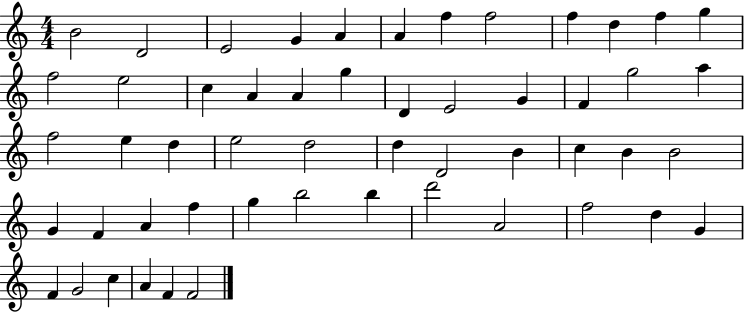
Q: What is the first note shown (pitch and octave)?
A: B4